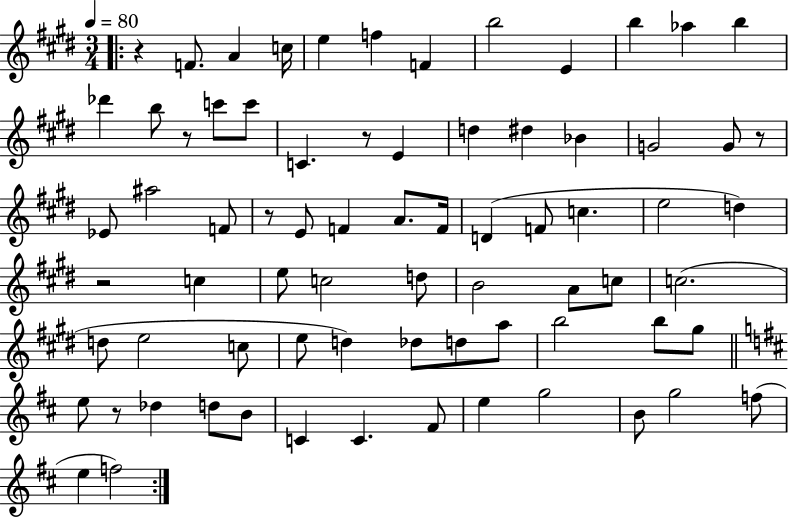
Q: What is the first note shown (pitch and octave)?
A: F4